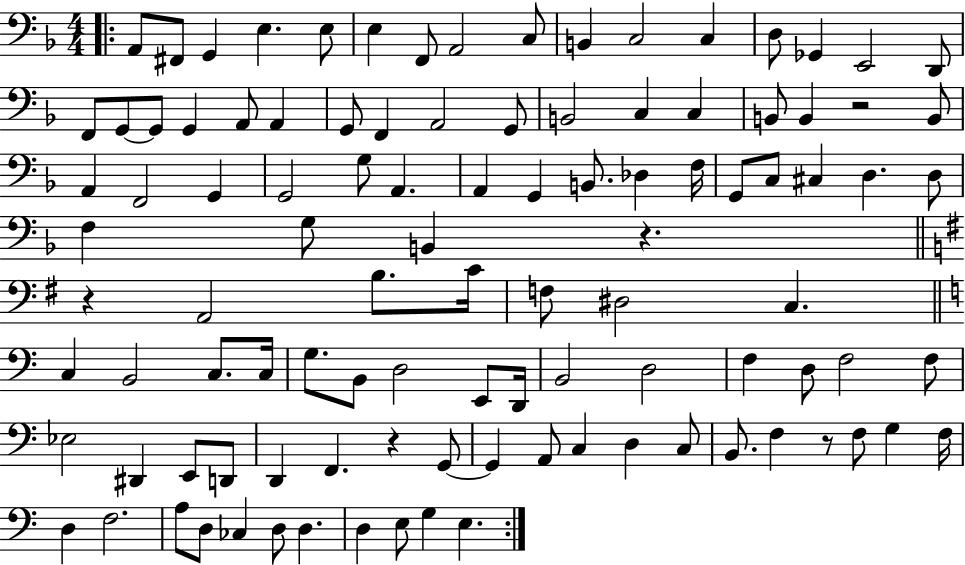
X:1
T:
M:4/4
L:1/8
K:F clef=bass
|: A,, ^F,, G,,2 E,3 E, | E,2 F,, A,,4 C, | =B,,2 C,4 C,2 | D, _G,,2 E,,4 D,, |
F,, G,,- G,, G,,2 A,, A,,2 | G,, F,,2 A,,4 G,, | =B,,4 C,2 C,2 | =B,, =B,,2 z4 =B,, |
A,,2 F,,4 G,,2 | G,,4 G, A,,3 | A,,2 G,,2 =B,,3/2 _D,2 F,/2 | G,, C, ^C,2 D,3 D, |
F,2 G, =B,,2 z3 ||
K:G clef=bass
z2 A,,4 B,3/2 C/2 | =F, ^D,4 C,3 ||
K:C clef=bass
C,2 B,,4 C,3/2 C,/2 | G,3/2 B,, D,4 E,, D,,/2 | B,,4 D,4 | F,2 D, F,4 F, |
_E,4 ^D,,2 =E,, =D,, | D,,2 F,,3 z2 G,,- | G,,2 A,, C,2 D,2 C, | B,,3/2 F,2 z F, G,2 F,/2 |
D,2 F,6 | A, D, _C,2 D, D,3 | D,2 E, G,2 E,3 :|